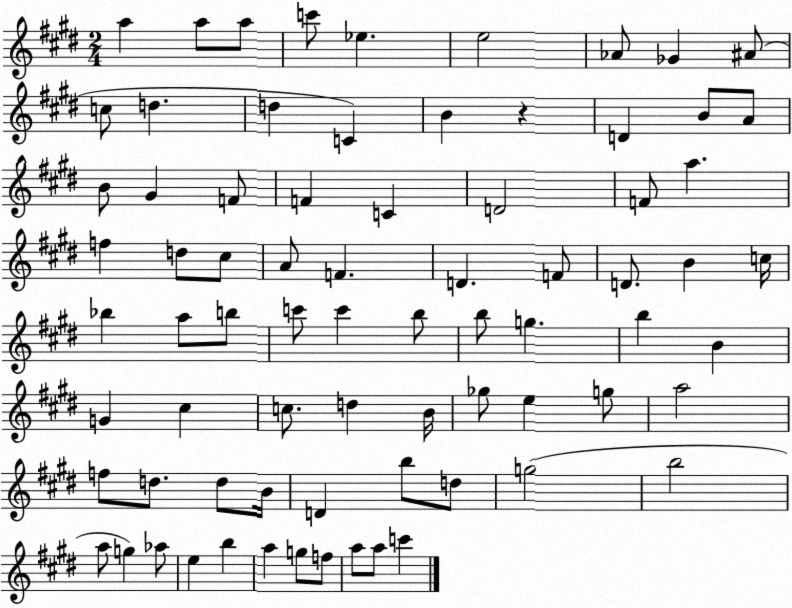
X:1
T:
M:2/4
L:1/8
K:E
a2 a a | =c' _e3 | e4 | _A _G2 (^A |
=c =d3 | =d2 =C2) | B2 z2 | =D2 B A |
B G2 =F | =F2 =C2 | =D4 | =F a3 |
=f2 =d c | A =F3 | =D3 =F | =D3/2 B2 =c/2 |
_b2 a =b | =c' =c'2 b | b =g3 | b2 B2 |
=G2 c2 | =c3/2 =d2 B/2 | _g e2 =g | a4 |
=f =d3/2 =d B/2 | =D2 b =d | (=g4 | b4 |
a =g2) _a | e2 b2 | a2 =g =f | a a =c'2 |]